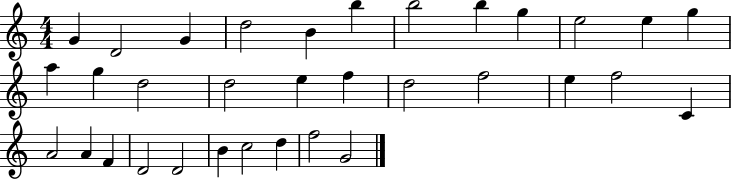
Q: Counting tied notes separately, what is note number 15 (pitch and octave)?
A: D5